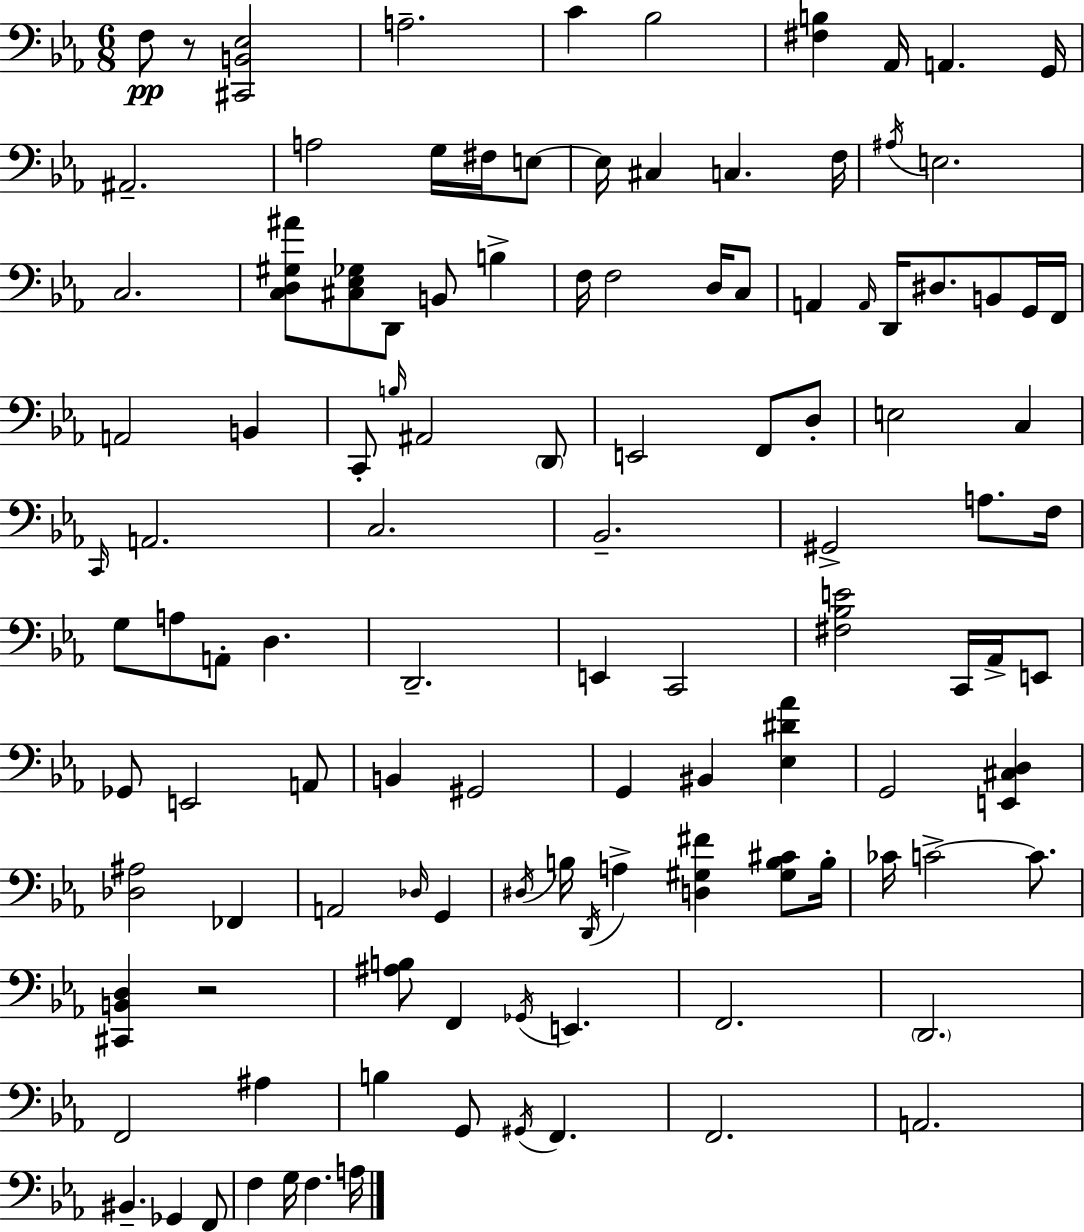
F3/e R/e [C#2,B2,Eb3]/h A3/h. C4/q Bb3/h [F#3,B3]/q Ab2/s A2/q. G2/s A#2/h. A3/h G3/s F#3/s E3/e E3/s C#3/q C3/q. F3/s {A#3/s} E3/h. C3/h. [C3,D3,G#3,A#4]/e [C#3,Eb3,Gb3]/e D2/e B2/e B3/q F3/s F3/h D3/s C3/e A2/q {A2/s} D2/s D#3/e. B2/e G2/s F2/s A2/h B2/q C2/e {B3/s} A#2/h D2/e E2/h F2/e D3/e E3/h C3/q {C2/s} A2/h. C3/h. Bb2/h. G#2/h A3/e. F3/s G3/e A3/e A2/e D3/q. D2/h. E2/q C2/h [F#3,Bb3,E4]/h C2/s Ab2/s E2/e Gb2/e E2/h A2/e B2/q G#2/h G2/q B#2/q [Eb3,D#4,Ab4]/q G2/h [E2,C#3,D3]/q [Db3,A#3]/h Fb2/q A2/h {Db3/s} G2/q {D#3/s} B3/s {D2/s} A3/q [D3,G#3,F#4]/q [G#3,B3,C#4]/e B3/s Cb4/s C4/h C4/e. [C#2,B2,D3]/q R/h [A#3,B3]/e F2/q {Gb2/s} E2/q. F2/h. D2/h. F2/h A#3/q B3/q G2/e {G#2/s} F2/q. F2/h. A2/h. B#2/q. Gb2/q F2/e F3/q G3/s F3/q. A3/s